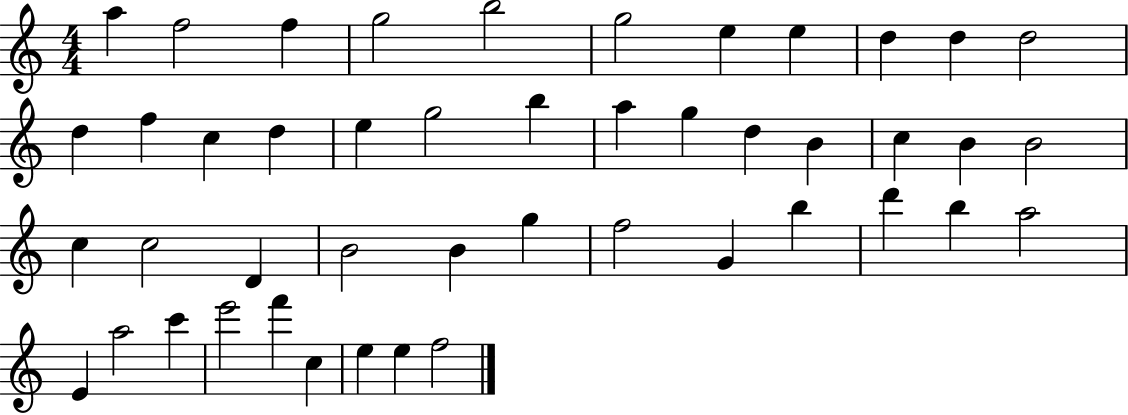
{
  \clef treble
  \numericTimeSignature
  \time 4/4
  \key c \major
  a''4 f''2 f''4 | g''2 b''2 | g''2 e''4 e''4 | d''4 d''4 d''2 | \break d''4 f''4 c''4 d''4 | e''4 g''2 b''4 | a''4 g''4 d''4 b'4 | c''4 b'4 b'2 | \break c''4 c''2 d'4 | b'2 b'4 g''4 | f''2 g'4 b''4 | d'''4 b''4 a''2 | \break e'4 a''2 c'''4 | e'''2 f'''4 c''4 | e''4 e''4 f''2 | \bar "|."
}